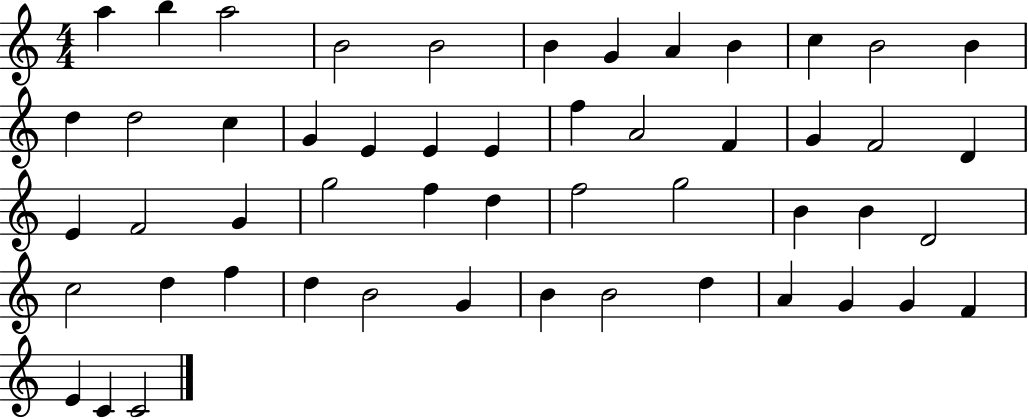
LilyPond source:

{
  \clef treble
  \numericTimeSignature
  \time 4/4
  \key c \major
  a''4 b''4 a''2 | b'2 b'2 | b'4 g'4 a'4 b'4 | c''4 b'2 b'4 | \break d''4 d''2 c''4 | g'4 e'4 e'4 e'4 | f''4 a'2 f'4 | g'4 f'2 d'4 | \break e'4 f'2 g'4 | g''2 f''4 d''4 | f''2 g''2 | b'4 b'4 d'2 | \break c''2 d''4 f''4 | d''4 b'2 g'4 | b'4 b'2 d''4 | a'4 g'4 g'4 f'4 | \break e'4 c'4 c'2 | \bar "|."
}